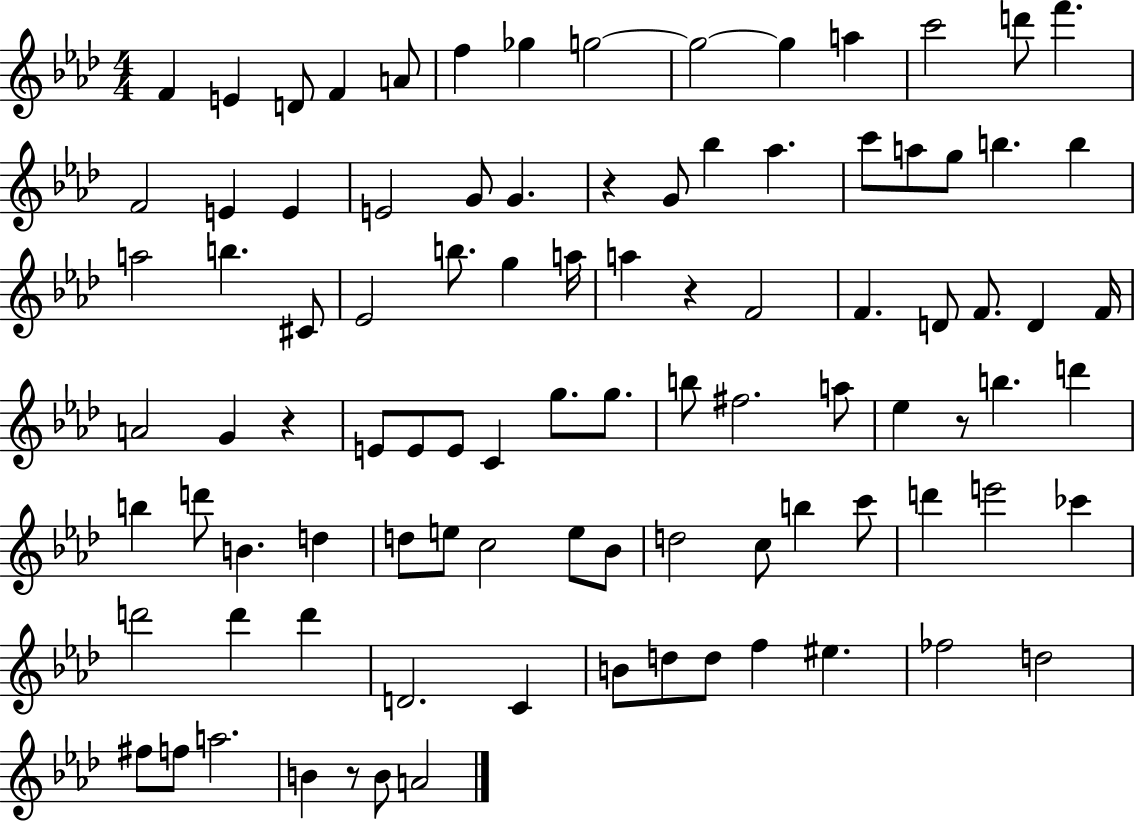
F4/q E4/q D4/e F4/q A4/e F5/q Gb5/q G5/h G5/h G5/q A5/q C6/h D6/e F6/q. F4/h E4/q E4/q E4/h G4/e G4/q. R/q G4/e Bb5/q Ab5/q. C6/e A5/e G5/e B5/q. B5/q A5/h B5/q. C#4/e Eb4/h B5/e. G5/q A5/s A5/q R/q F4/h F4/q. D4/e F4/e. D4/q F4/s A4/h G4/q R/q E4/e E4/e E4/e C4/q G5/e. G5/e. B5/e F#5/h. A5/e Eb5/q R/e B5/q. D6/q B5/q D6/e B4/q. D5/q D5/e E5/e C5/h E5/e Bb4/e D5/h C5/e B5/q C6/e D6/q E6/h Cb6/q D6/h D6/q D6/q D4/h. C4/q B4/e D5/e D5/e F5/q E#5/q. Fb5/h D5/h F#5/e F5/e A5/h. B4/q R/e B4/e A4/h